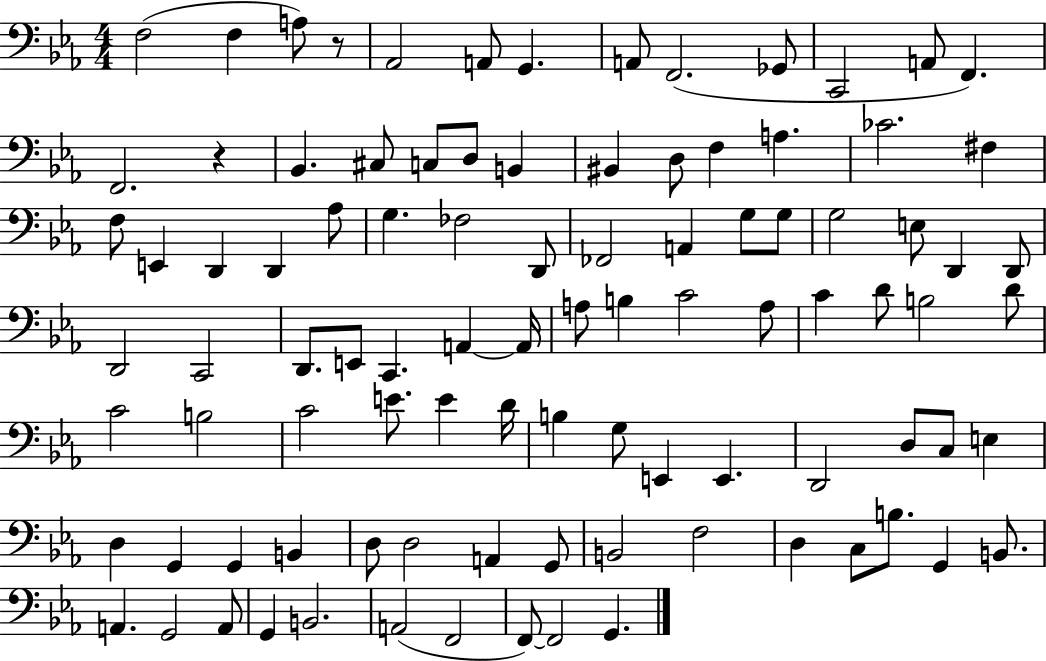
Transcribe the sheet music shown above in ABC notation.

X:1
T:
M:4/4
L:1/8
K:Eb clef=bass
(F,4 F,2 =A,) z | A,,4 =A,, G,,3 | =A,, (F,,6 _G,, | C,,4 =A,, F,,3) |
F,,6 z2 | B,,3 ^C, =C, D, =B,,2 | ^B,,2 D, F,2 =A,3 | _C6 ^F,2 |
F, =E,,2 D,,2 D,,2 A, | G,3 _F,4 D,, | _F,,4 =A,,2 G, G, | G,4 =E, D,,2 D,, |
D,,4 C,,4 | D,,3/2 =E,, C,,3 =A,,2- =A,,/2 | =A, =B,2 C4 =A, | C2 D =B,4 D |
C4 =B,4 | C4 =E3/2 =E2 D/2 | =B,2 G, =E,,2 =E,,3 | D,,4 D, C, =E,2 |
D,2 G,,2 G,,2 =B,,2 | D, D,4 =A,,2 G,, | =B,,4 F,4 | D,2 C, =B,3/2 G,,2 =B,,3/2 |
=A,,3 G,,4 =A,, | G,,2 =B,,6 | (=A,,4 F,,4 | F,,-) F,,4 G,,3 |]